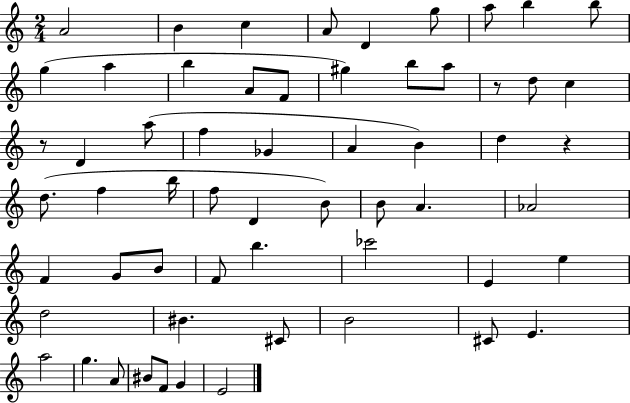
A4/h B4/q C5/q A4/e D4/q G5/e A5/e B5/q B5/e G5/q A5/q B5/q A4/e F4/e G#5/q B5/e A5/e R/e D5/e C5/q R/e D4/q A5/e F5/q Gb4/q A4/q B4/q D5/q R/q D5/e. F5/q B5/s F5/e D4/q B4/e B4/e A4/q. Ab4/h F4/q G4/e B4/e F4/e B5/q. Cb6/h E4/q E5/q D5/h B#4/q. C#4/e B4/h C#4/e E4/q. A5/h G5/q. A4/e B#4/e F4/e G4/q E4/h